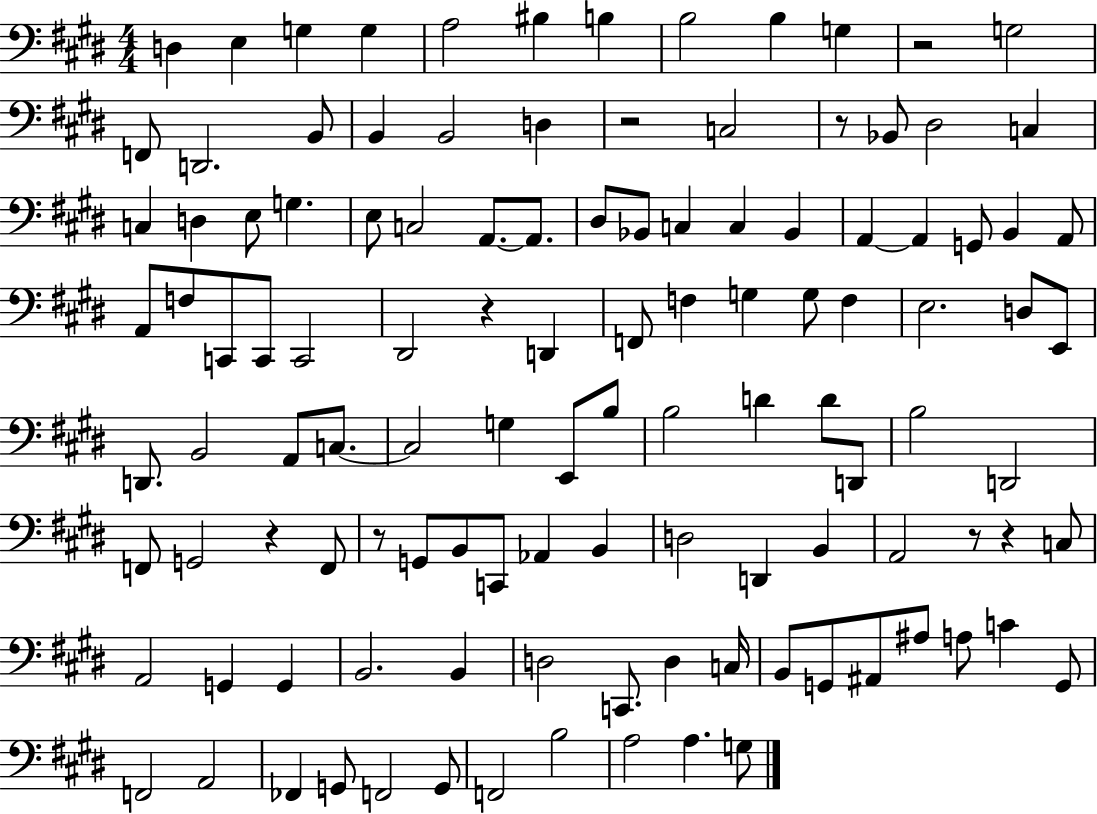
X:1
T:
M:4/4
L:1/8
K:E clef=bass
=D,2 E,2 =G,2 =G,2 | A,4 ^B,2 =B,2 | B,4 B,2 =G,2 | z4 =G,4 |
=F,, =D,,6 B,, | B,,2 B,,4 =D,2 | z4 =C,4 | z _B,, D,4 =C,2 |
=C,2 =D,2 E, =G,3 | E, =C,4 A,,3/2- A,,3/2 | D, _B,, =C,2 =C,2 _B,,2 | A,,2- A,,2 =G,, B,,2 A,, |
A,, =F, =C,, =C,, =C,,4 | D,,4 z2 =D,,2 | =F,, =F,2 =G,2 =G, =F,2 | E,6 =D, E,, |
=D,,3/2 B,,4 A,, =C,3/2- | =C,4 =G,2 E,, B, | B,4 =D2 =D =D,, | B,4 =D,,4 |
=F,, =G,,4 z2 =F,, | z =G,, B,, =C,, _A,,2 B,,2 | =D,4 =D,,2 B,,2 | A,,4 z z2 =C, |
A,,4 =G,,2 =G,,2 | B,,6 B,,2 | =D,4 =C,,3/2 =D,2 =C,/2 | B,, =G,, ^A,, ^A, =A, =C2 =G,, |
=F,,4 A,,4 | _F,,2 =G,, =F,,4 =G,, | =F,,4 B,4 | A,4 A,3 =G, |]